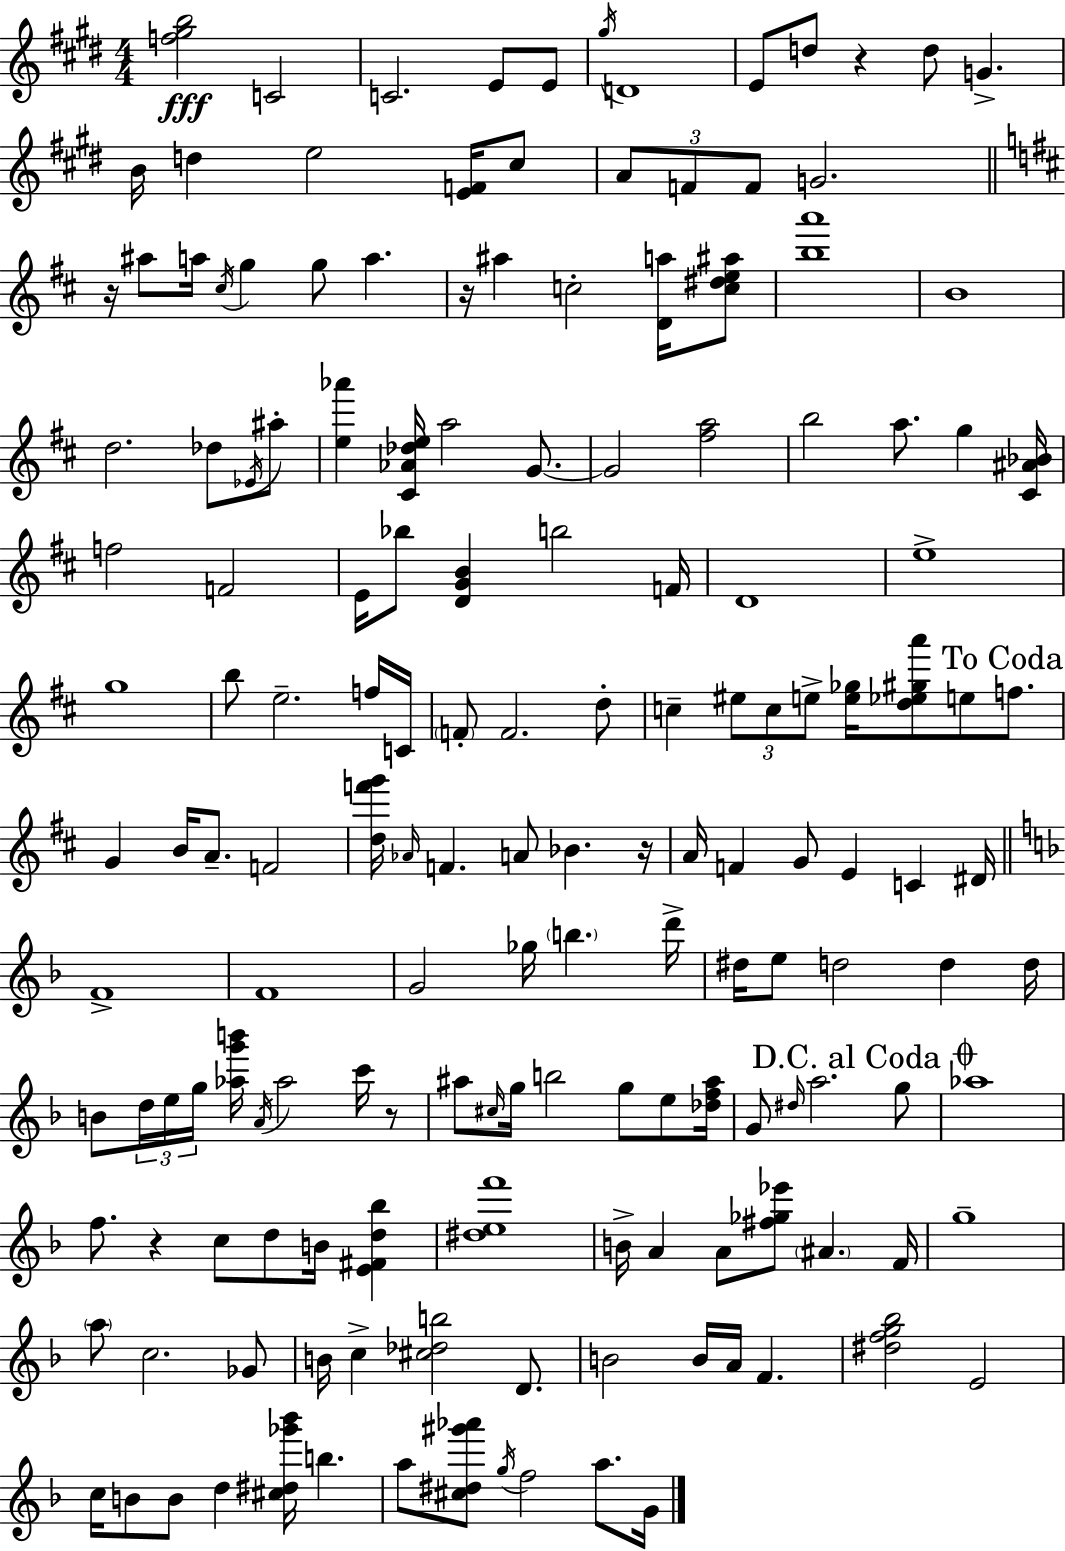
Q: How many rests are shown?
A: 6